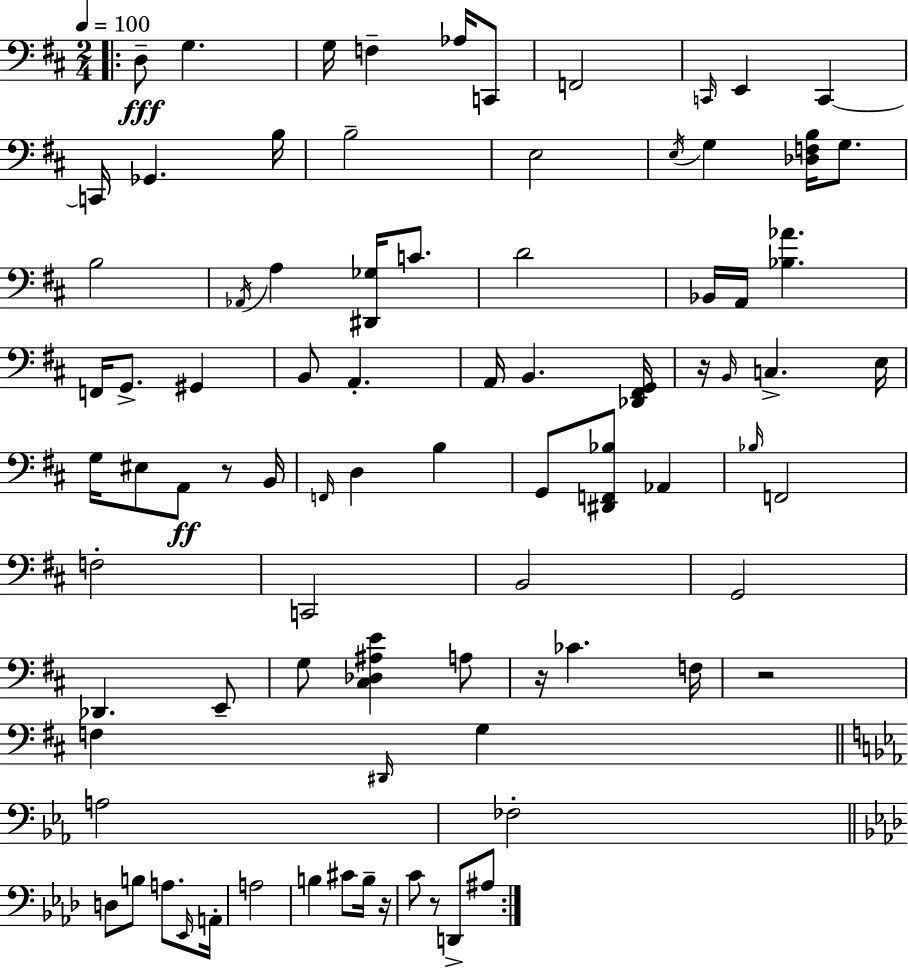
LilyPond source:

{
  \clef bass
  \numericTimeSignature
  \time 2/4
  \key d \major
  \tempo 4 = 100
  \repeat volta 2 { \bar ".|:" d8--\fff g4. | g16 f4-- aes16 c,8 | f,2 | \grace { c,16 } e,4 c,4~ | \break c,16 ges,4. b16 | b2-- | e2 | \acciaccatura { e16 } g4 <des f b>16 g8. | \break b2 | \acciaccatura { aes,16 } a4 <dis, ges>16 c'8. | d'2 | bes,16 a,16 <bes aes'>4. | \break f,16 g,8.-> gis,4 | b,8 a,4.-. | a,16 b,4. <des, fis, g,>16 | r16 \grace { b,16 } c4.-> e16 | \break g16 eis8 a,8\ff r8 b,16 | \grace { f,16 } d4 b4 | g,8 <dis, f, bes>8 aes,4 | \grace { bes16 } f,2 | \break f2-. | c,2 | b,2 | g,2 | \break des,4. e,8-- | g8 <cis des ais e'>4 a8 | r16 ces'4. f16 | r2 | \break f4 \grace { dis,16 } g4 | \bar "||" \break \key ees \major a2 | fes2-. | \bar "||" \break \key aes \major d8 b8 a8. \grace { ees,16 } a,16-. | a2 | b4 cis'8 b16-- r16 | c'8 r8 d,8-> ais8 | \break }
}